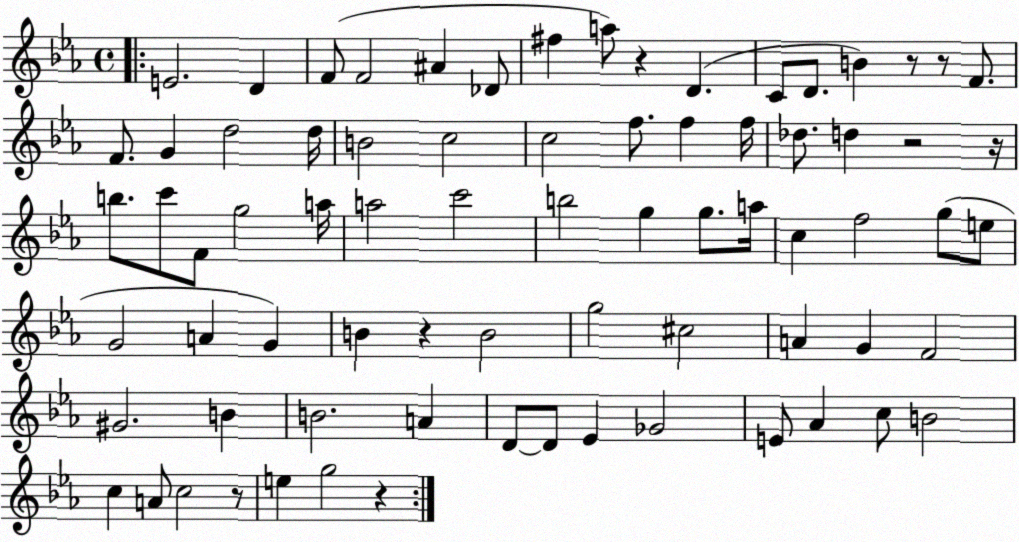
X:1
T:
M:C
L:1/8
K:Eb
|: =E6 D2 | (F F4 ^A2 _D | ^f2 =a) z2 (D3 | C D3/2 =B2) z z F3/2 |
F3/2 G2 d4 d/2 | =B4 c4 | c4 f3/2 f2 f/2 | _d3/2 =d2 z4 z/2 |
=b3/2 c' F g4 =a/2 | =a4 c'4 | =b4 g2 g3/2 =a/2 | c2 f4 (g =e |
G4 =A2 G2) | =B2 z2 =B4 | g4 ^c4 | =A2 G2 F4 |
^G6 =B2 | =B6 =A2 | D- D E2 _G4 | =E A2 c =B4 |
c2 =A c4 z | =e2 g4 z2 :|